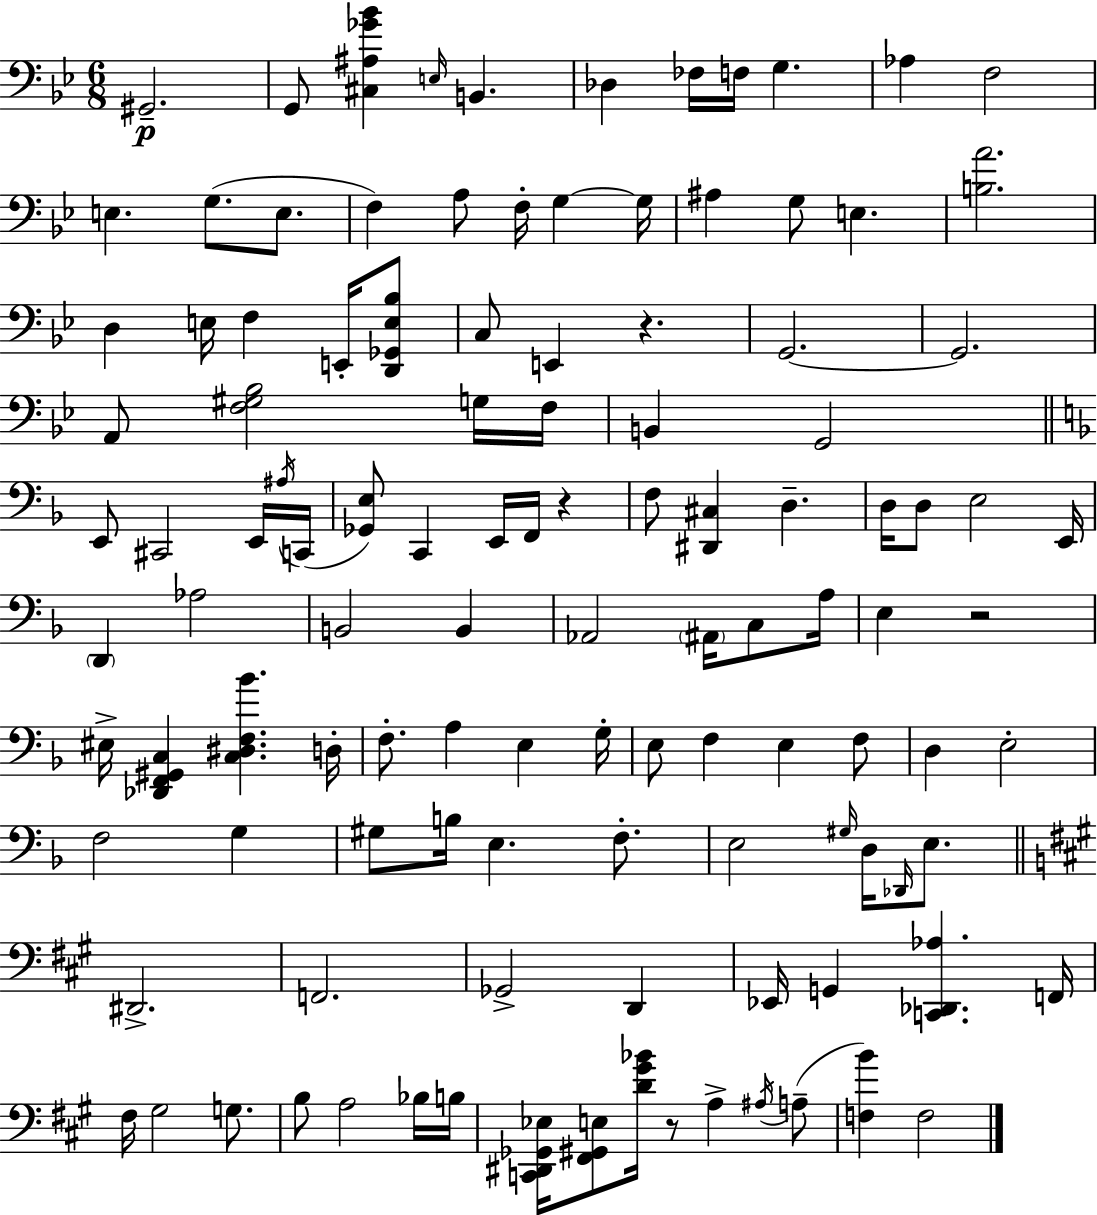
G#2/h. G2/e [C#3,A#3,Gb4,Bb4]/q {E3/s} B2/q. Db3/q Fb3/s F3/s G3/q. Ab3/q F3/h E3/q. G3/e. E3/e. F3/q A3/e F3/s G3/q G3/s A#3/q G3/e E3/q. [B3,A4]/h. D3/q E3/s F3/q E2/s [D2,Gb2,E3,Bb3]/e C3/e E2/q R/q. G2/h. G2/h. A2/e [F3,G#3,Bb3]/h G3/s F3/s B2/q G2/h E2/e C#2/h E2/s {A#3/s} C2/s [Gb2,E3]/e C2/q E2/s F2/s R/q F3/e [D#2,C#3]/q D3/q. D3/s D3/e E3/h E2/s D2/q Ab3/h B2/h B2/q Ab2/h A#2/s C3/e A3/s E3/q R/h E#3/s [Db2,F2,G#2,C3]/q [C3,D#3,F3,Bb4]/q. D3/s F3/e. A3/q E3/q G3/s E3/e F3/q E3/q F3/e D3/q E3/h F3/h G3/q G#3/e B3/s E3/q. F3/e. E3/h {G#3/s} D3/s {Db2/s} E3/e. D#2/h. F2/h. Gb2/h D2/q Eb2/s G2/q [C2,Db2,Ab3]/q. F2/s F#3/s G#3/h G3/e. B3/e A3/h Bb3/s B3/s [C2,D#2,Gb2,Eb3]/s [F#2,G#2,E3]/e [D4,G#4,Bb4]/s R/e A3/q {A#3/s} A3/e [F3,B4]/q F3/h